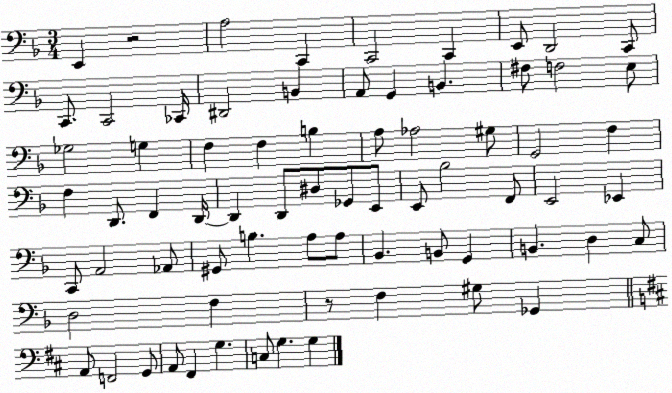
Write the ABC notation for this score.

X:1
T:
M:3/4
L:1/8
K:F clef=bass
E,,2 z4 | A,4 C,,2 | C,,4 C,,2 | E,, D,,4 C,, |
C,,3/2 C,,4 _C,,/2 | ^D,,4 =B,,2 | A,, G,,2 =B,,3 | ^F, =F,4 E, |
_G,4 =G,2 | F,2 F,2 =B,2 | A, _A,4 ^G, | G,,4 F,2 |
F,2 D,,3/2 F,,2 D,,/2- | D,,2 D,, ^D, _G,, E,, | E,, B,4 F,, | E,,4 _E,,2 |
C,, A,,4 _A,, | ^G,, =B,3 A, A, | B,,3 =B,, G,,2 | =B,,3 D,2 C, |
D,4 F,2 | z F,2 ^G, _G,,2 ||
K:Bm clef=bass
A,, =F,,4 G,, | A,, F,,2 G,3 | =C, G,3 G,2 |]